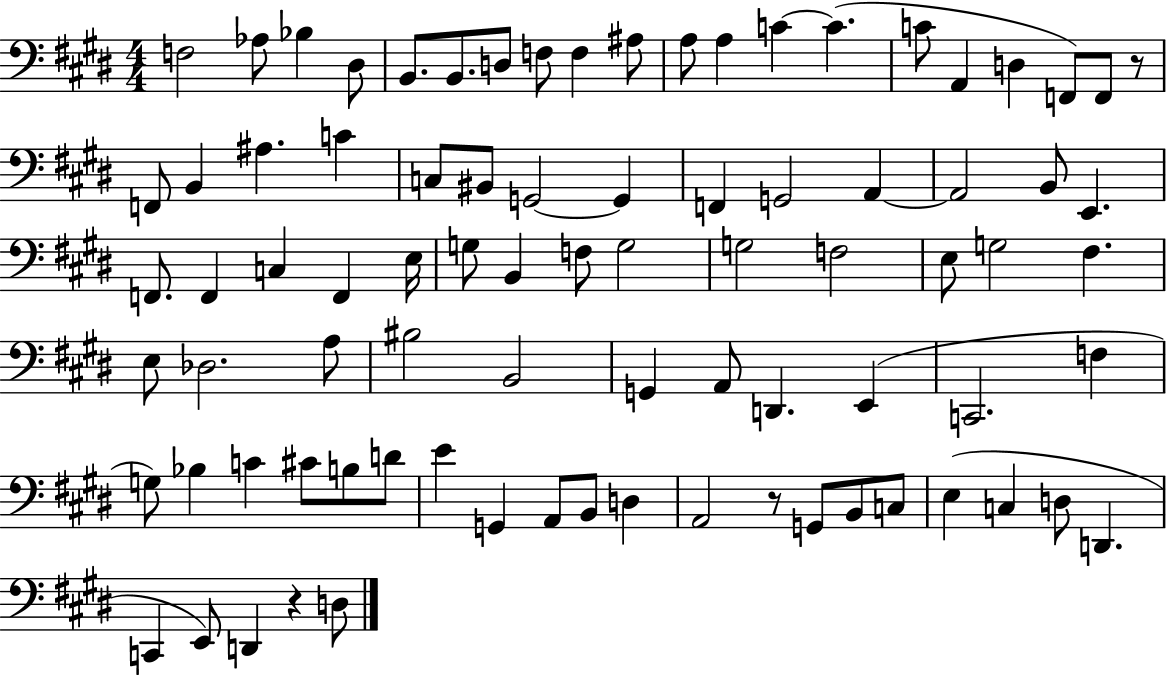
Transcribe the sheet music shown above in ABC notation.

X:1
T:
M:4/4
L:1/8
K:E clef=bass
=F,4 _A, _B,2 D, | B,,3/2 B,,3/2 =D, =F, =F,2 ^A, | A, A,2 =C2- (=C3 | =C A,,2 =D,2 =F,,) =F,, z |
=F,, B,,2 ^A,3 =C2 | =C, ^B,, =G,,4- =G,,2 | =F,,2 =G,,4 A,,2- | A,,4 B,, E,,3 |
=F,,3/2 =F,,2 =C,2 =F,,2 E,/2 | =G, B,,2 =F, =G,4 | =G,4 =F,4 | E, =G,4 F,3 |
E, _D,6 A, | ^B,4 =B,,4 | =G,,2 A,, =D,,3 (E,,2 | =C,,6 =F,2 |
=G,) _B,2 =C2 ^C =B, =D | E2 =G,,2 A,, B,, =D,2 | A,,4 z =G,, B,, =C, | (E,2 =C,2 =D, =D,,3 |
=C,,2 E,,) =D,,2 z2 =D, |]